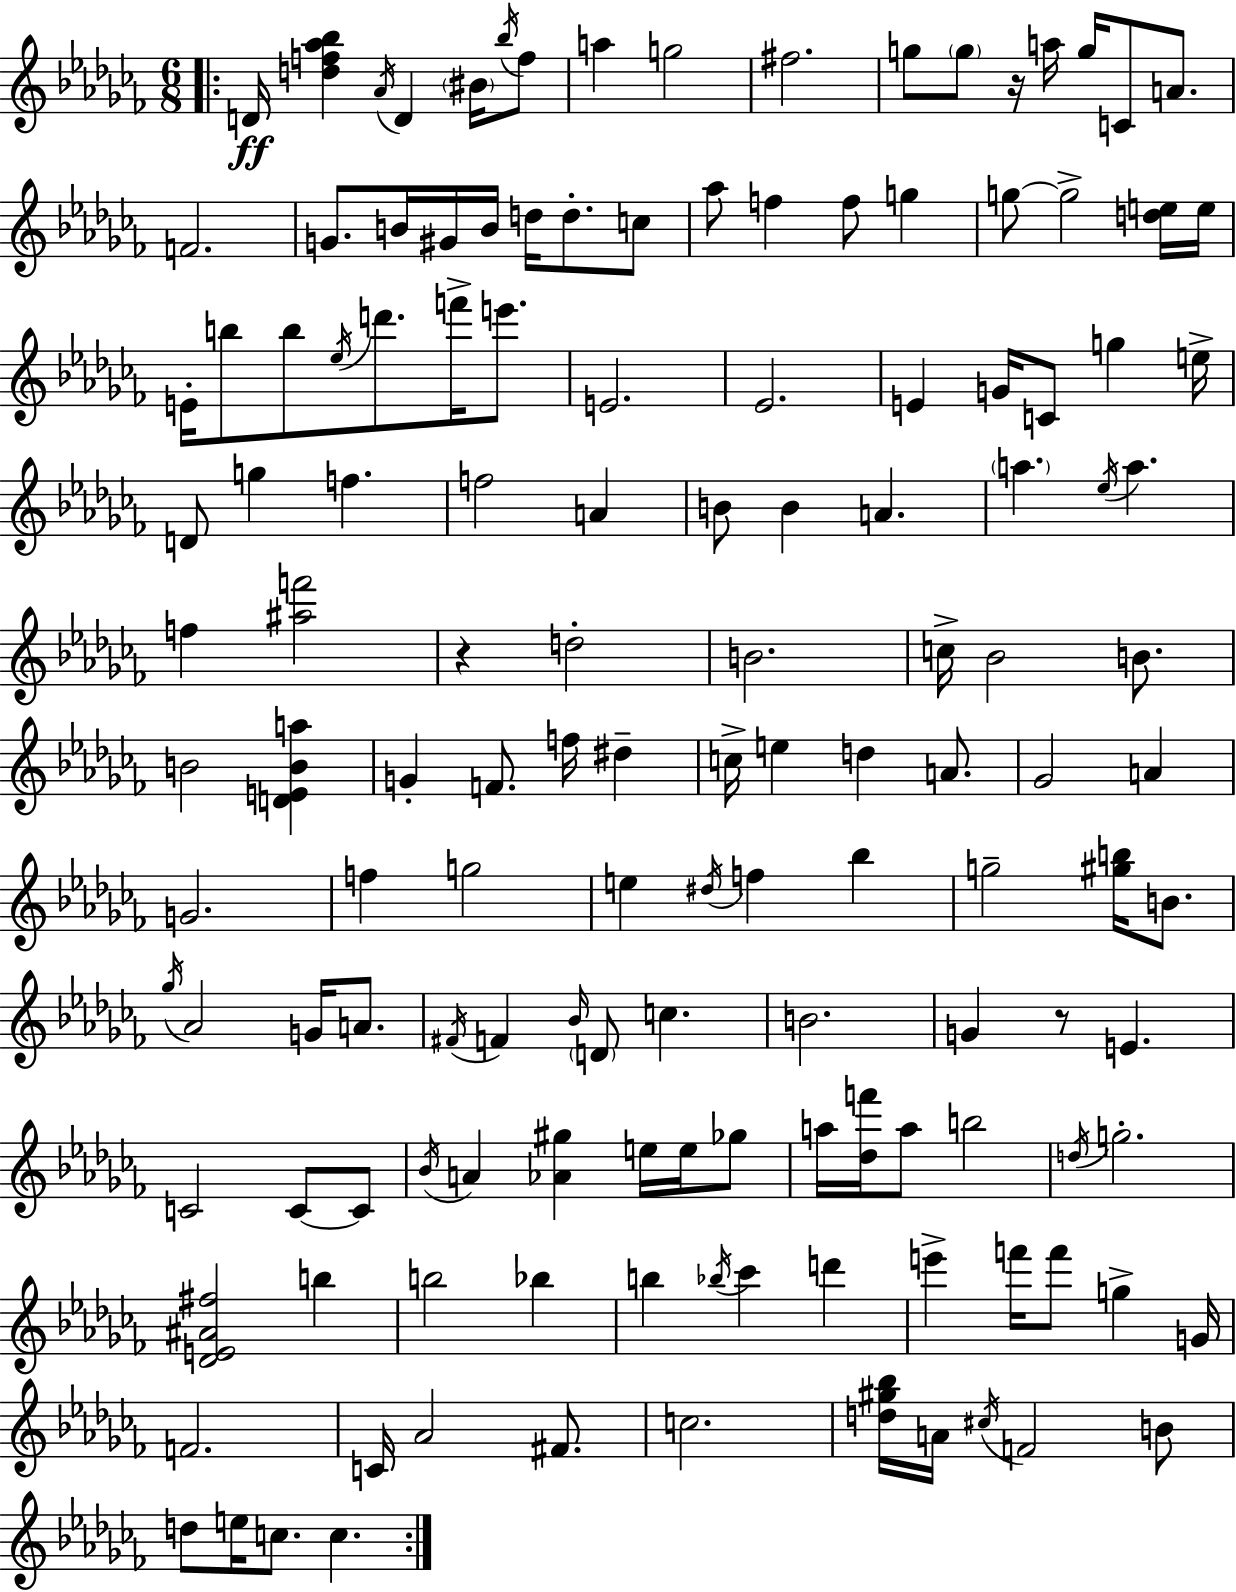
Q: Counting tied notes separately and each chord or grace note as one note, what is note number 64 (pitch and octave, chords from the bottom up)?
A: B4